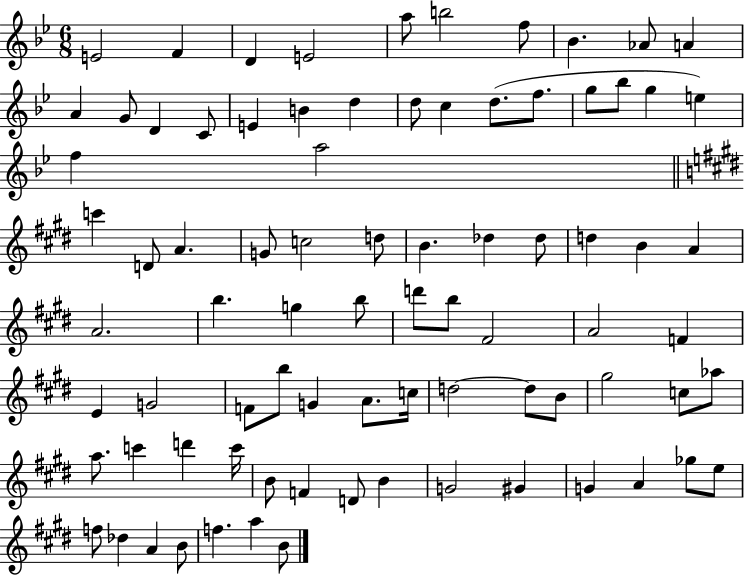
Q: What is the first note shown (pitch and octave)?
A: E4